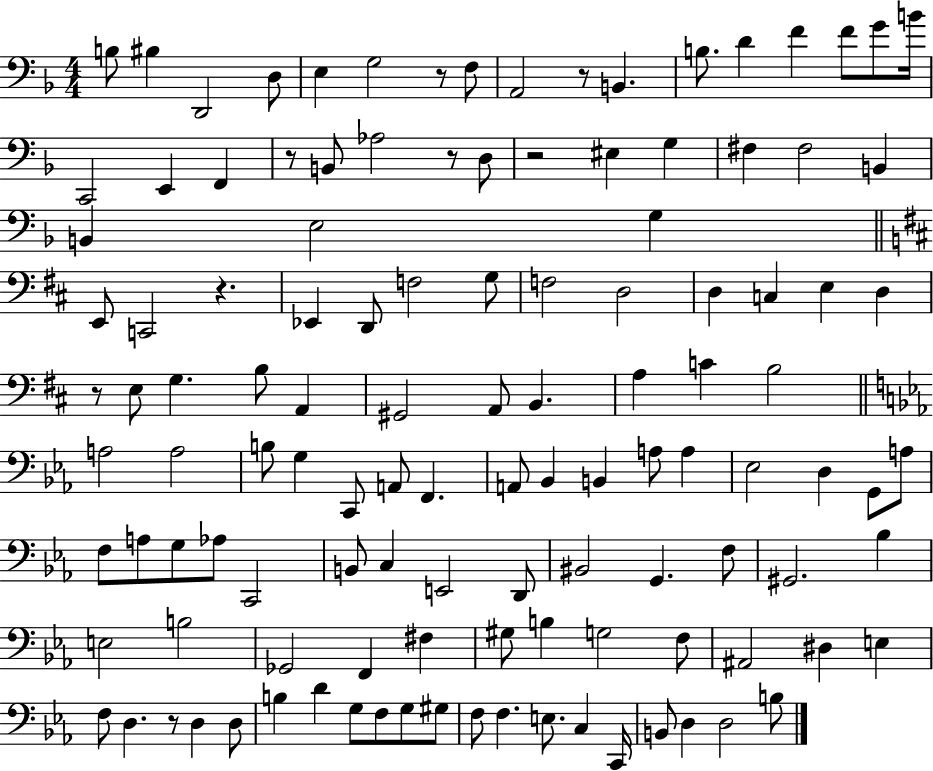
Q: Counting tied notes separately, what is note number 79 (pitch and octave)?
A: F3